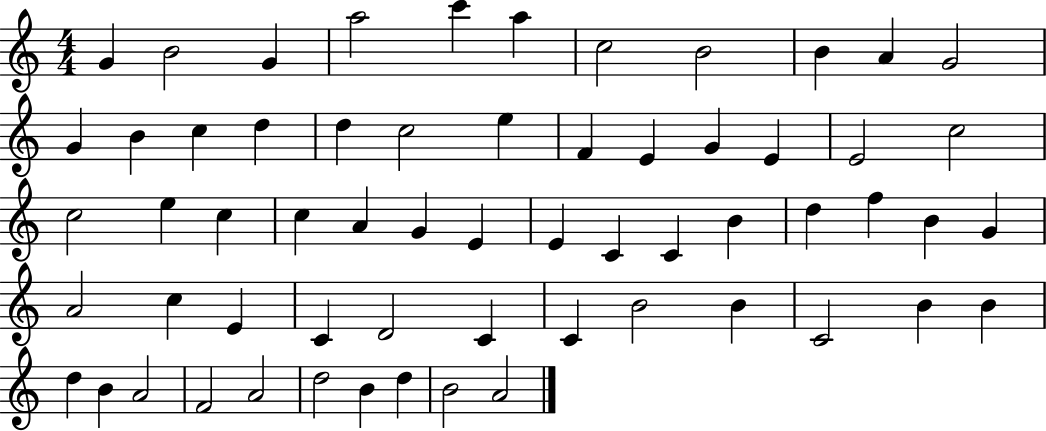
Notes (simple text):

G4/q B4/h G4/q A5/h C6/q A5/q C5/h B4/h B4/q A4/q G4/h G4/q B4/q C5/q D5/q D5/q C5/h E5/q F4/q E4/q G4/q E4/q E4/h C5/h C5/h E5/q C5/q C5/q A4/q G4/q E4/q E4/q C4/q C4/q B4/q D5/q F5/q B4/q G4/q A4/h C5/q E4/q C4/q D4/h C4/q C4/q B4/h B4/q C4/h B4/q B4/q D5/q B4/q A4/h F4/h A4/h D5/h B4/q D5/q B4/h A4/h